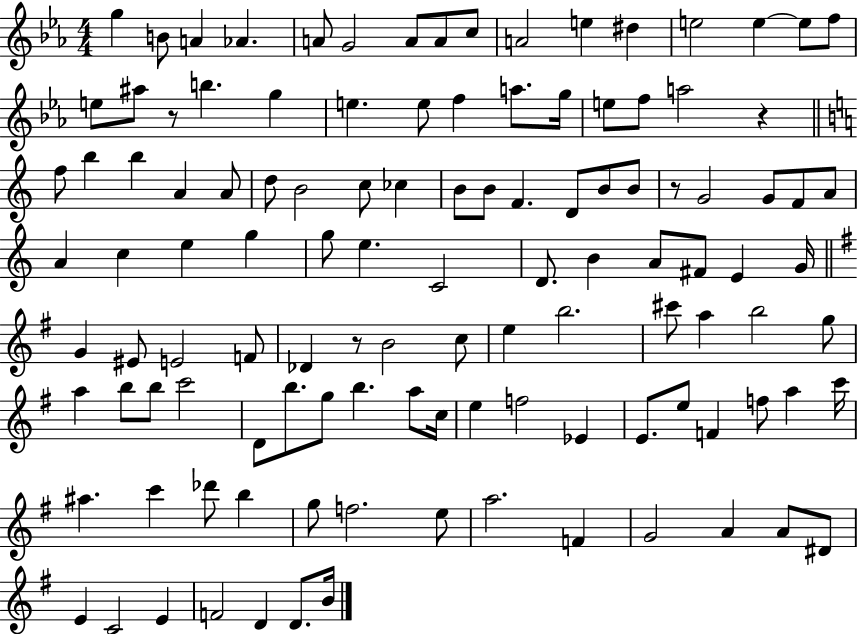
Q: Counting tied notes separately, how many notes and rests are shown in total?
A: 116